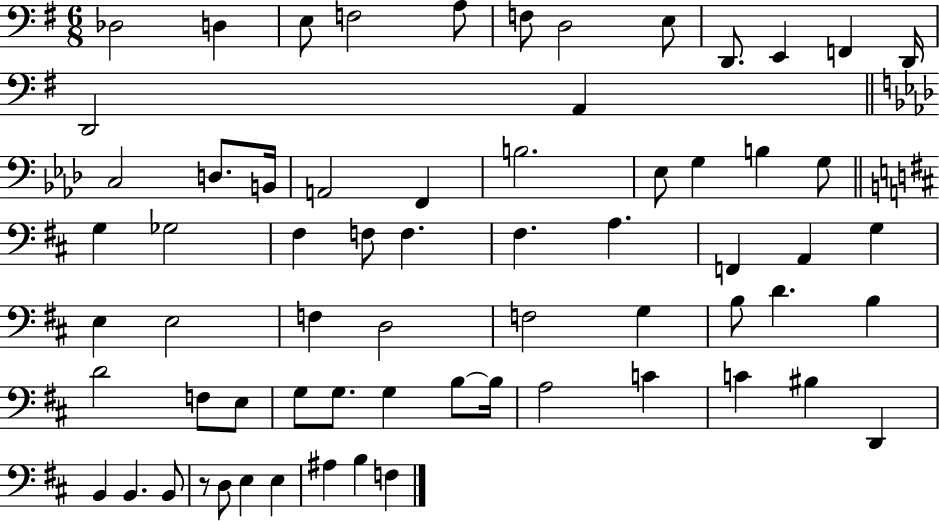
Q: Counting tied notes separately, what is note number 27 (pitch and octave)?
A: F#3